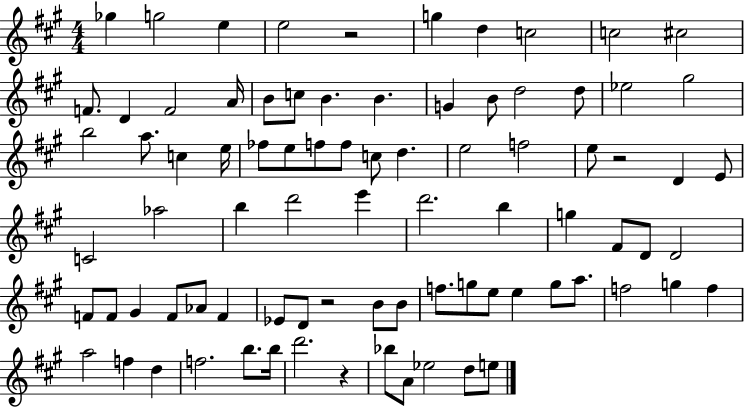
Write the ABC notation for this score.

X:1
T:
M:4/4
L:1/8
K:A
_g2 =g4 e2 | e4 z4 | =g2 d2 =c4 | =c4 ^c4 |
=F3/2 D2 =F4 A/2 | B =c B3 B3 | =G2 B d4 d | _e4 g4 |
b4 a3/2 =c2 e/2 | _f e =f =f =c d3 | e4 =f4 | e z4 D2 E |
=C4 _a4 | b2 d'4 e'2 | d'6 b2 | =g2 F D D4 |
=F =F G2 =F _A =F2 | _E D z4 B B | =f3/2 =g e e2 =g a3/2 | =f4 =g2 =f2 |
a4 =f2 d2 | =f6 b3/2 b/2 | d'6 z2 | _b A _e4 d =e |]